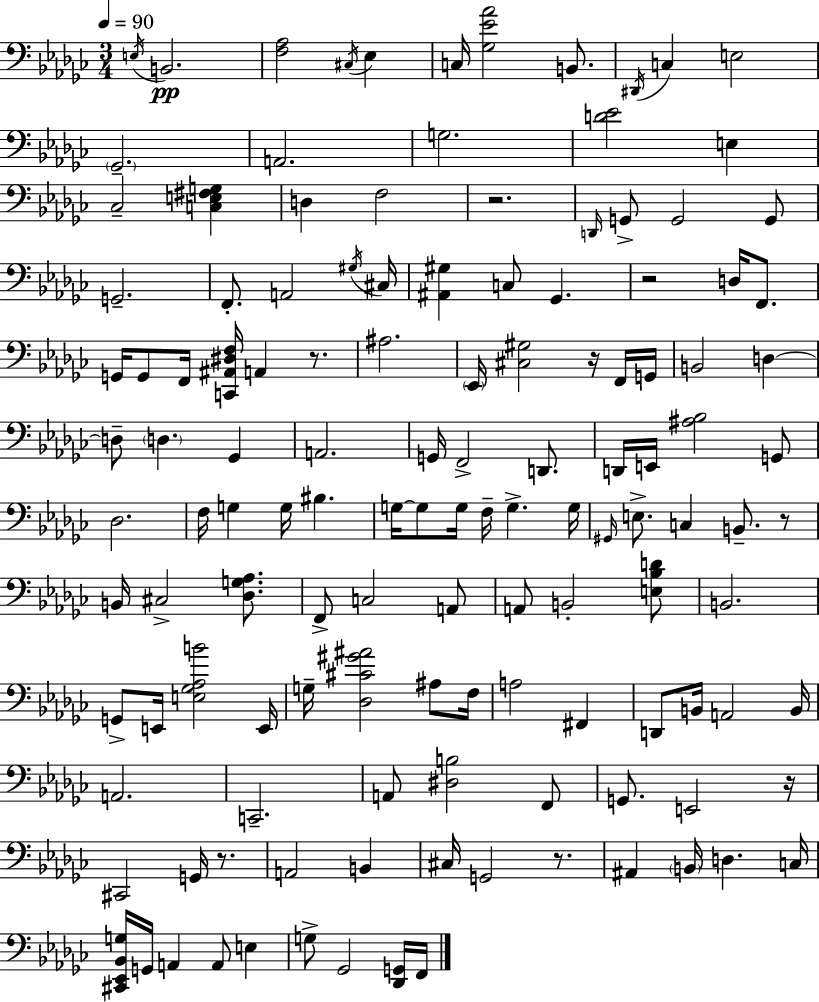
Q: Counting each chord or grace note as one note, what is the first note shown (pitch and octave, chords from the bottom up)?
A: E3